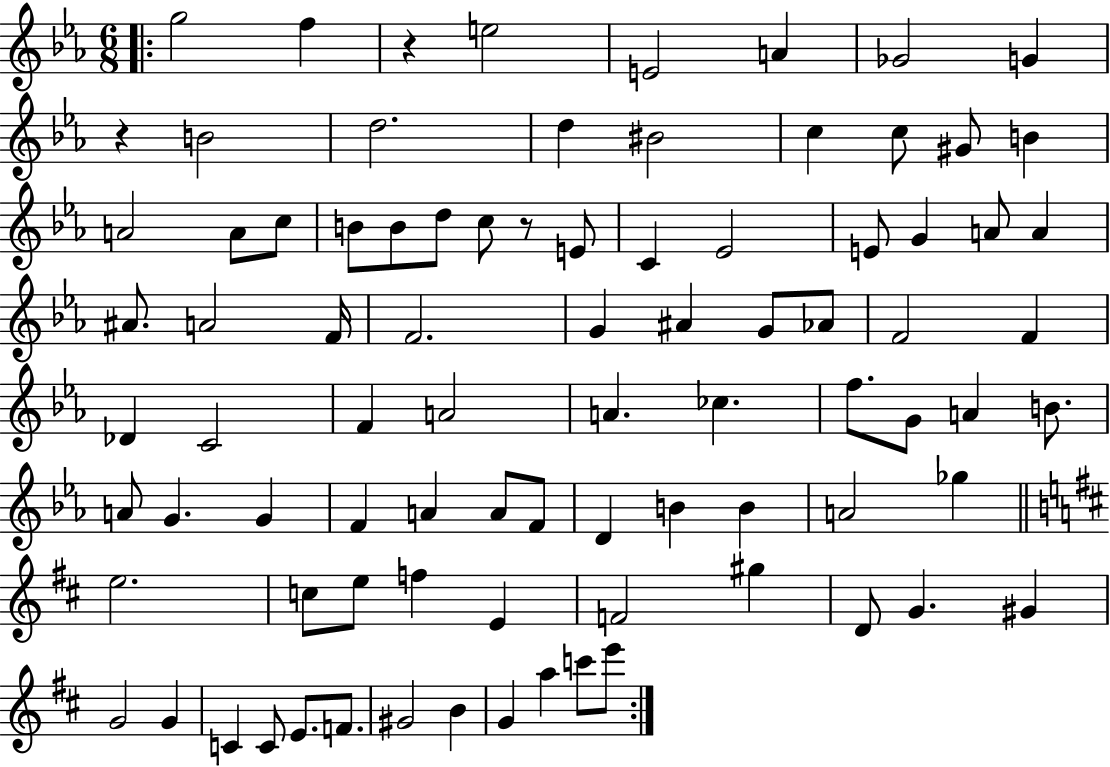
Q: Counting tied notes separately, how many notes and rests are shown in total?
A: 86